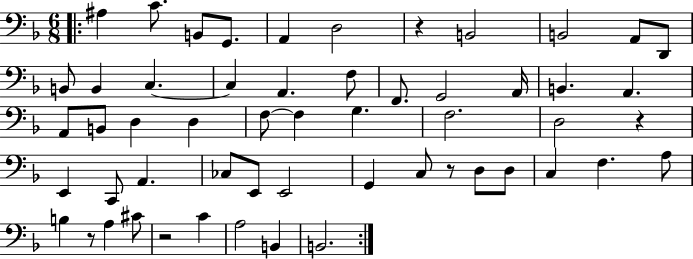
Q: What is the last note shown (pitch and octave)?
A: B2